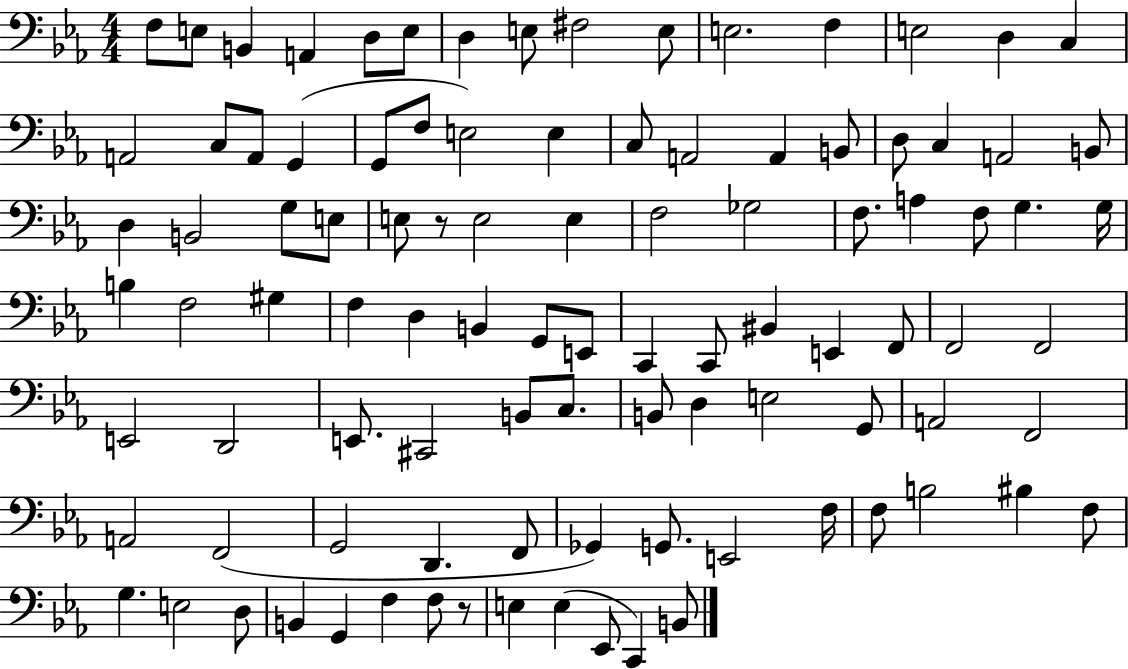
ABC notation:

X:1
T:
M:4/4
L:1/8
K:Eb clef=bass
F, =E, =B,,2 =A,,2 D, =E, | D,2 =E, ^F,4 =E, | =E,6 F,2 | =E,4 D,2 C,2 |
=A,,4 C, =A,, (G,,2 | G,, F, =E,4) =E,2 | C, =A,,4 =A,,2 =B,, | D, C,2 =A,,4 =B,, |
D,2 =B,,4 G, =E, | =E, z =E,4 =E,2 | F,4 _G,4 | F,3/2 =A,2 F, G,3 G,/2 |
=B,2 F,4 ^G,2 | F,2 D,2 =B,,2 G,, =E,, | C,,2 C,, ^B,,2 =E,,2 F,, | F,,4 F,,4 |
=E,,4 D,,4 | =E,,3/2 ^C,,4 =B,, =C,3/2 | =B,, D,2 =E,4 G,, | =A,,4 F,,4 |
=A,,4 (F,,4 | G,,4 D,,3 F,, | _G,,2) =G,,3/2 =E,,4 F,/2 | F, =B,4 ^B,2 F, |
G,3 =E,4 D, | =B,,2 G,,2 F,2 F, z | =E,2 (=E,2 _E,, C,,2) =B,, |]